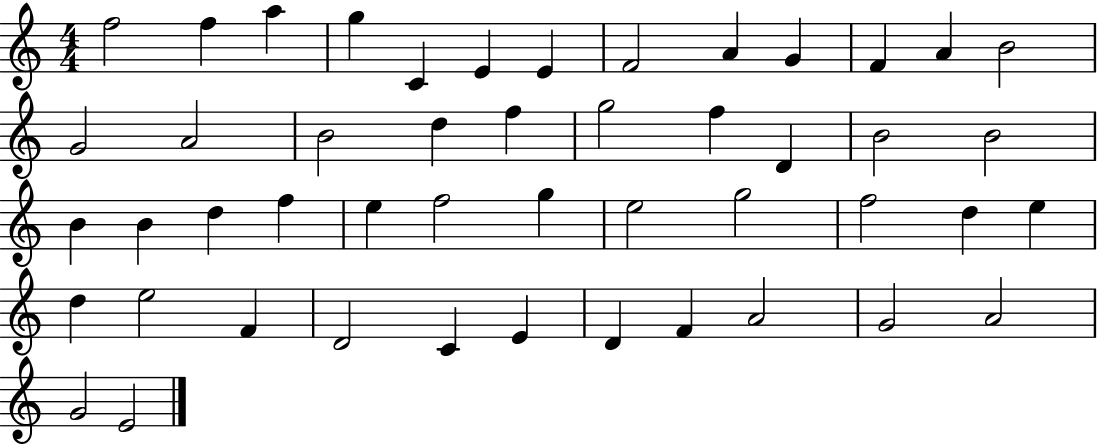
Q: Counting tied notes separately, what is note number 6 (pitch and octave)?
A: E4